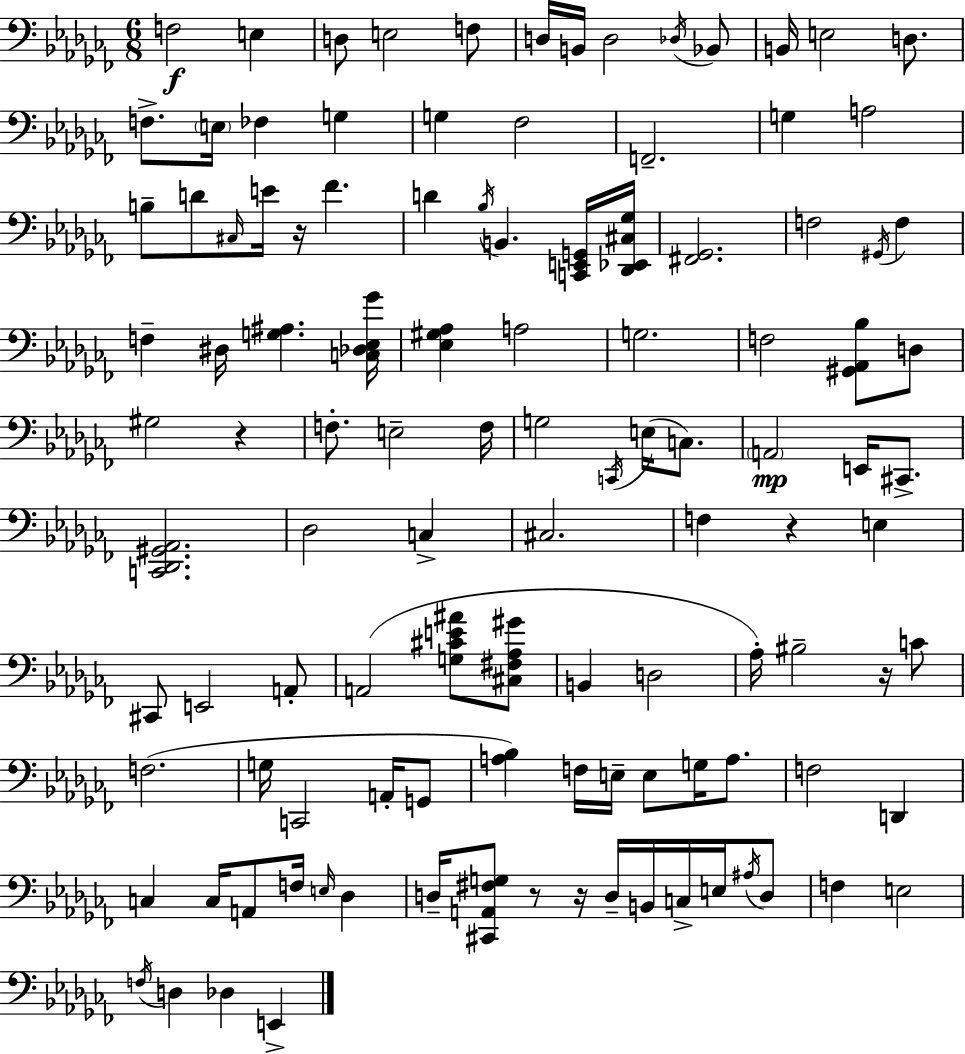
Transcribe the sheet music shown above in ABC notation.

X:1
T:
M:6/8
L:1/8
K:Abm clef=bass
!f!=F,4 =E,2 | =D, =E,4 =F, | =D,/2 =B,,/2 =D,4 {/_D,/2} _B,, | =B,,/2 =E,4 =D,3/2 |
!accent!=F,3/2 =E,/2 _F,2 =G,2 | =G,2 F,4 | !tenuto!=F,,6 | =G,2 =A,4 |
!tenuto!=B, =D {^C,/2} =E/2 z/2 F3 | =D2 {/B,/2} =B,,3 [=C,,=E,,=G,,]/2 [_D,,_E,,^C,_G,]/2 | [^F,,G,,]6 | =F,4 {/^G,,/2} =F,2 |
!tenuto!=F,2 ^D,/2 [=G,^A,]3 [=C,_D,E,_G]/2 | [E,^G,A,]2 =A,4 | =G,6 | =F,4 [^G,,A,,B,] =D, |
^G,4 z2 | .=F,3/2 !tenuto!=E,4 =F,/2 | =G,4 {/=C,,/2} (=E,/2 =C,3/2) | !mp!=A,,4 =E,,/2 !accent!^C,,3/2 |
[=C,,D,,^G,,A,,]6 | D,4 !accent!=C,2 | ^C,6 | =F,2 z2 =E,2 |
^C,, =E,,4 .=A,, | (=A,,4 [=G,^C=E^A] [^C,^F,_A,^G] | =B,,2 =D,4 | .A,/2) !tenuto!^B,4 z/2 =C |
(=F,6 | =G,/2 =C,,4 .=A,,/2 =G,, | [=A,B,]2) =F,/2 !tenuto!=E,/2 =E, =G,/2 =A,3/2 | =F,4 =D,,2 |
=C,2 =C,/2 =A,, =F,/2 {=E,/2} D,2 | !tenuto!=D,/2 [^C,,=A,,^F,=G,] z z/2 !tenuto!=D,/2 =B,,/2 !accent!=C,/2 =E,/2 {/^A,/2} =D, | =F,2 =E,4 | {/=F,/2} =D,2 _D,2 !accent!=E,,2 |]